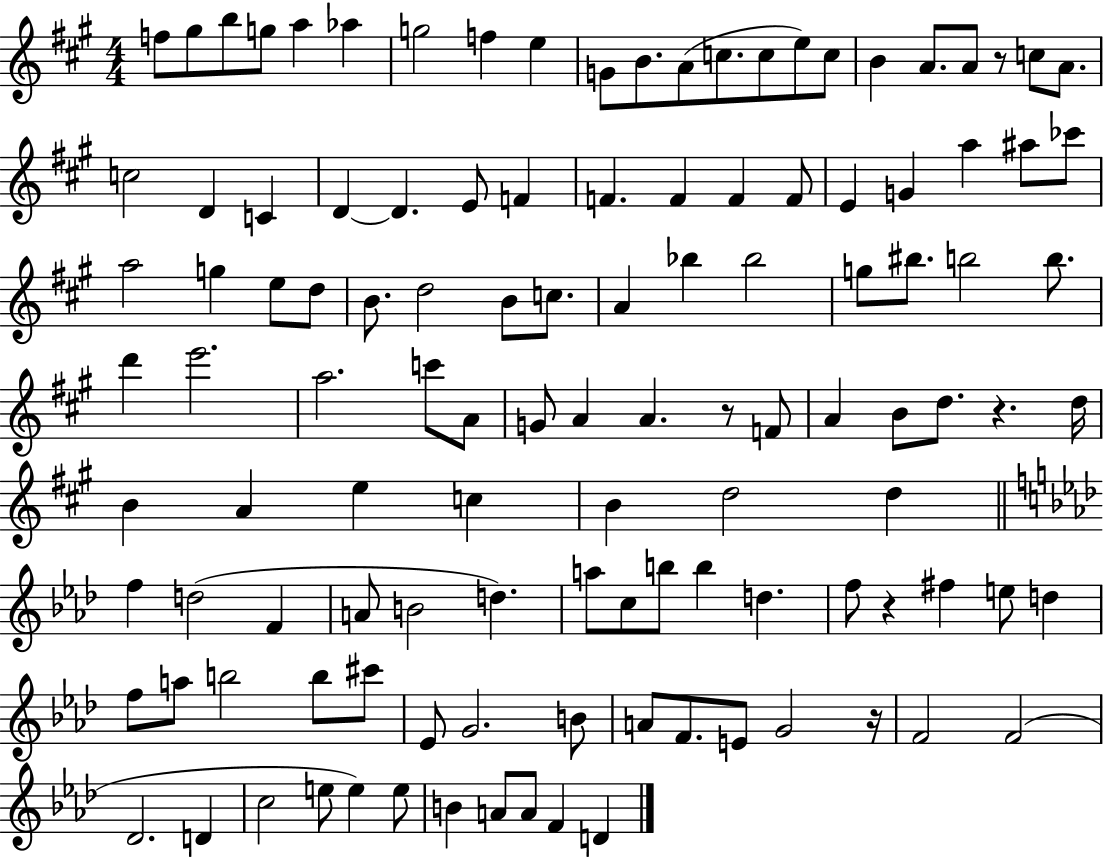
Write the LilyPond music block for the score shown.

{
  \clef treble
  \numericTimeSignature
  \time 4/4
  \key a \major
  f''8 gis''8 b''8 g''8 a''4 aes''4 | g''2 f''4 e''4 | g'8 b'8. a'8( c''8. c''8 e''8) c''8 | b'4 a'8. a'8 r8 c''8 a'8. | \break c''2 d'4 c'4 | d'4~ d'4. e'8 f'4 | f'4. f'4 f'4 f'8 | e'4 g'4 a''4 ais''8 ces'''8 | \break a''2 g''4 e''8 d''8 | b'8. d''2 b'8 c''8. | a'4 bes''4 bes''2 | g''8 bis''8. b''2 b''8. | \break d'''4 e'''2. | a''2. c'''8 a'8 | g'8 a'4 a'4. r8 f'8 | a'4 b'8 d''8. r4. d''16 | \break b'4 a'4 e''4 c''4 | b'4 d''2 d''4 | \bar "||" \break \key aes \major f''4 d''2( f'4 | a'8 b'2 d''4.) | a''8 c''8 b''8 b''4 d''4. | f''8 r4 fis''4 e''8 d''4 | \break f''8 a''8 b''2 b''8 cis'''8 | ees'8 g'2. b'8 | a'8 f'8. e'8 g'2 r16 | f'2 f'2( | \break des'2. d'4 | c''2 e''8 e''4) e''8 | b'4 a'8 a'8 f'4 d'4 | \bar "|."
}